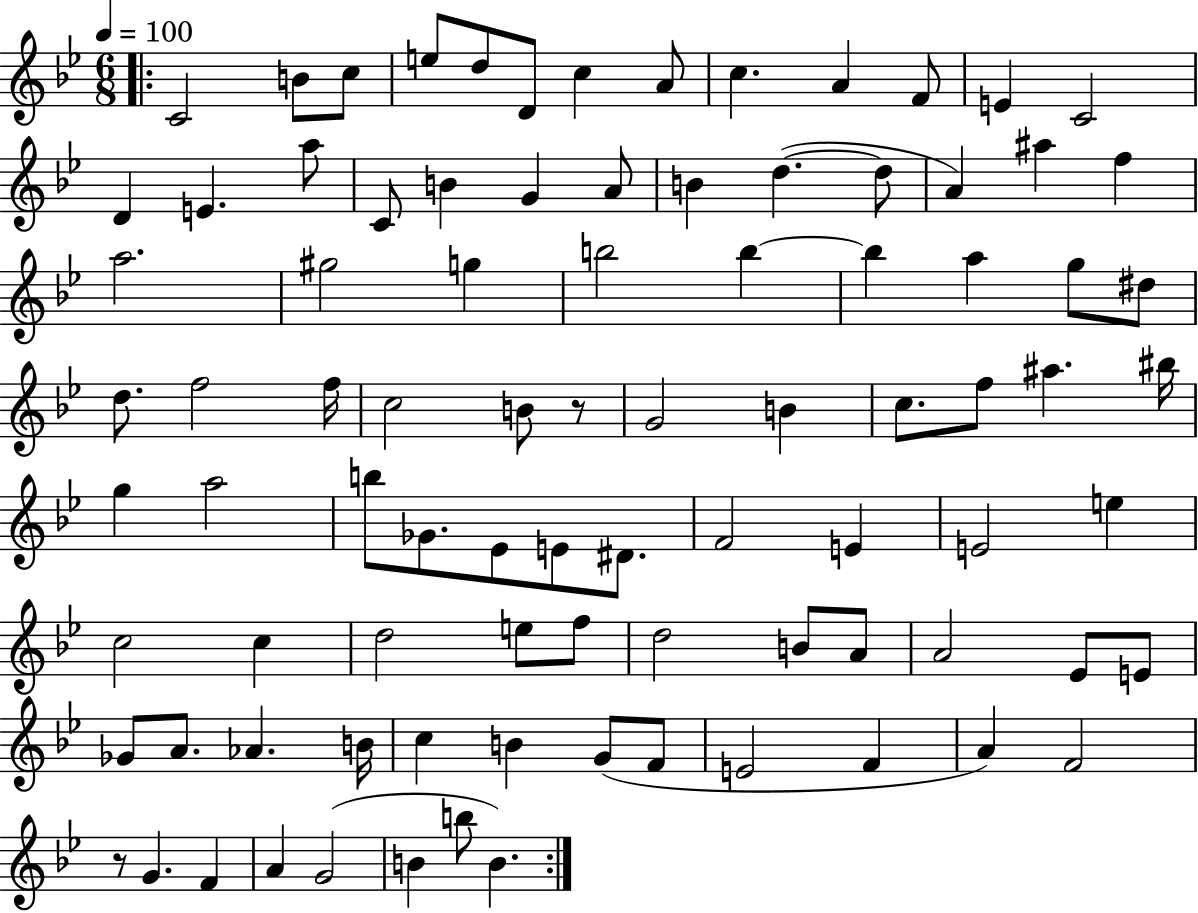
C4/h B4/e C5/e E5/e D5/e D4/e C5/q A4/e C5/q. A4/q F4/e E4/q C4/h D4/q E4/q. A5/e C4/e B4/q G4/q A4/e B4/q D5/q. D5/e A4/q A#5/q F5/q A5/h. G#5/h G5/q B5/h B5/q B5/q A5/q G5/e D#5/e D5/e. F5/h F5/s C5/h B4/e R/e G4/h B4/q C5/e. F5/e A#5/q. B#5/s G5/q A5/h B5/e Gb4/e. Eb4/e E4/e D#4/e. F4/h E4/q E4/h E5/q C5/h C5/q D5/h E5/e F5/e D5/h B4/e A4/e A4/h Eb4/e E4/e Gb4/e A4/e. Ab4/q. B4/s C5/q B4/q G4/e F4/e E4/h F4/q A4/q F4/h R/e G4/q. F4/q A4/q G4/h B4/q B5/e B4/q.